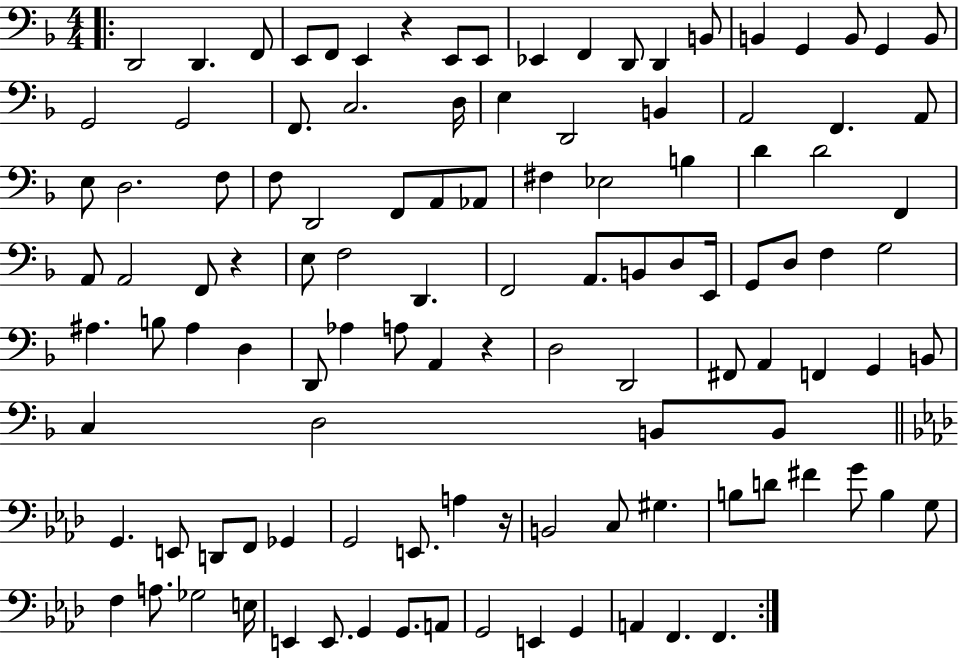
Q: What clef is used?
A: bass